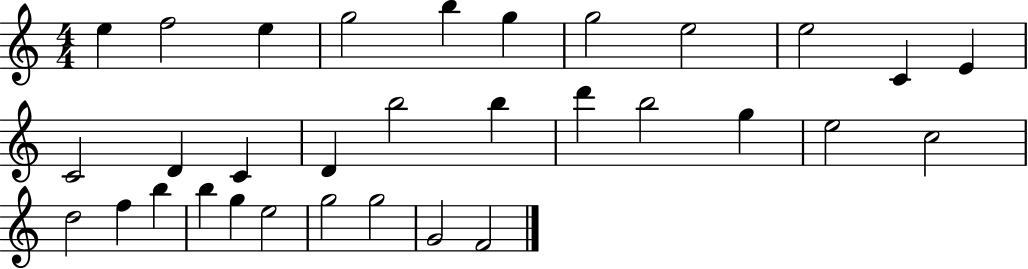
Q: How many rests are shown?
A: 0